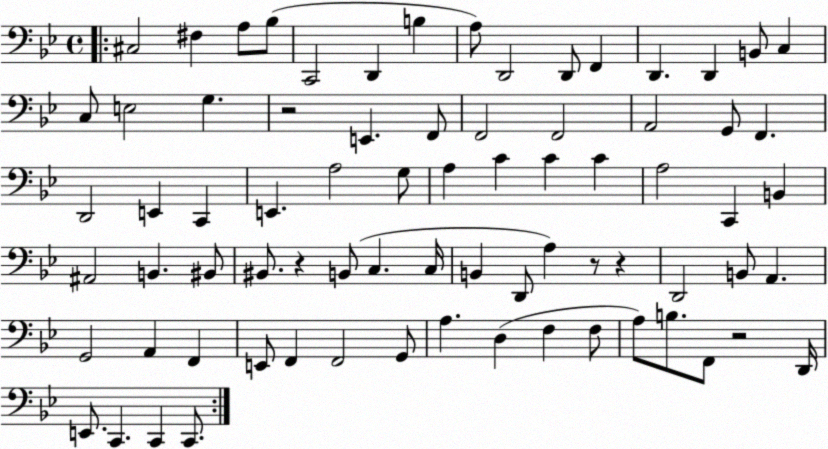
X:1
T:
M:C
L:1/8
K:Bb clef=bass
|: ^C,4 ^F,2 A, (B, | C,,4 D,,2 =B,2 | A,) D,,4 D,, F,,2 | D,,3 D,,2 =B,, C,2 |
C, =E,4 G,3 | z4 =E,,3 F,, | F,,4 F,,4 | A,,4 G,, F,,3 |
D,,4 =E,,2 C,,2 | =E,,3 A,4 G, | A,2 C2 C2 C2 | A,4 C,,2 =B,,2 |
^A,,4 =B,,3 ^B,, | ^B,,3/2 z2 (=B,, C,3 C,/2 | =B,,2 D,, A,2) z z2 | D,,4 =B,, A,,3 |
G,,4 A,,2 F,,2 | =E,, F,,2 F,,4 G,, | A,3 (D,2 F,2 F, | A,) =B,3/2 F,, z4 D,,/2 |
=E,,3/2 C,,3 C,,2 C,,3/2 :|